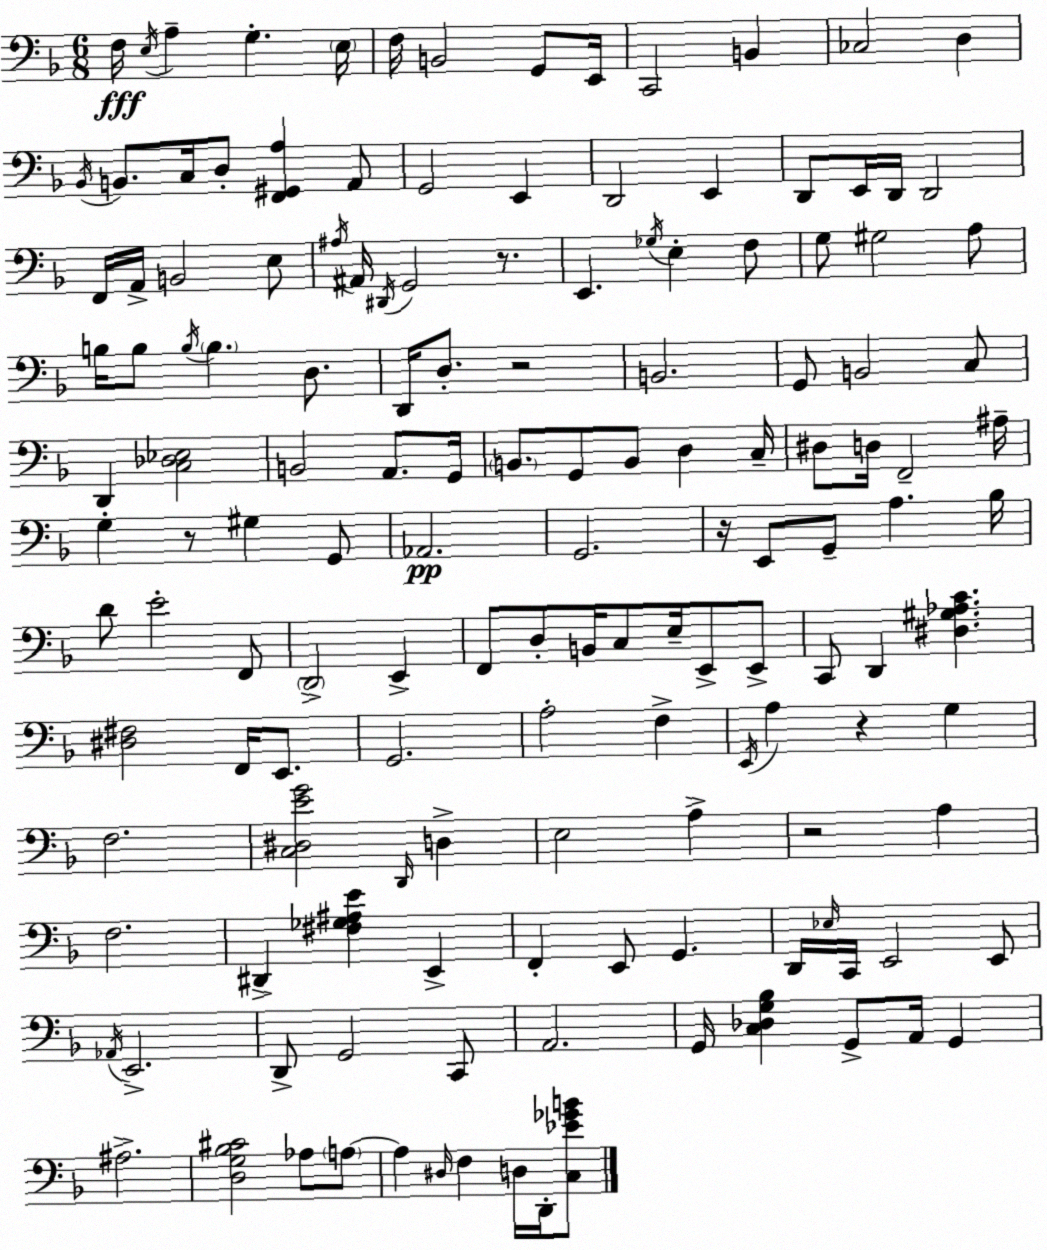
X:1
T:
M:6/8
L:1/8
K:F clef=bass
!fff!F,/2 {/E,/2} !tenuto!A,2 .G,3 E,/2 | F,/2 =B,,4 G,, E,,/2 | C,,4 =B,,2 | _C,4 D,2 |
{/B,,/2} =B,,3/2 C,/2 .D, [F,,^G,,A,]2 A,, | G,,4 E,,2 | D,,4 E,,2 | D,, E,,/2 D,,/2 D,,4 |
F,,/2 !accent!A,,/2 =B,,4 E, | {/^A,/2} ^A,,/2 {/^D,,/2} G,,4 z3/2 | E,,3 {/_G,/2} .E,2 F, | G, ^G,4 A, |
=B,/2 =B, {/=B,/2} =B,3 D,3/2 | D,,/2 .D,3/2 z4 | =B,,6 | G,, =B,,4 C, |
D,,2 [C,_D,_E,]4 | =B,,4 A,,3/2 G,,/2 | =B,,3/2 G,, =B,, D,2 !tenuto!C,/2 | ^D, =D,/2 !tenuto!F,,4 !tenuto!^A,/2 |
.G,2 z ^G,2 =G,, | !pp!_A,,6 | G,,6 | z/2 E,, !tenuto!G,, A,3 B,/2 |
D .E4 F,, | !accent!D,,4 !accent!E,,2 | F,, .D, =B,,/2 C, !tenuto!E,/2 !accent!E,, !accent!E,, | C,, D,,2 [^D,^G,_A,C]3 |
[^D,^F,]4 =F,,/2 E,,3/2 | G,,6 | .A,4 !accent!F,2 | {/E,,/2} A,2 z2 G,2 |
F,6 | [C,^D,EG]4 {=D,,/2} !accent!=D,2 | E,4 !accent!A,2 | z4 A,2 |
F,6 | !accent!^D,,2 [^F,_G,^A,E]2 !accent!E,,2 | .F,,2 E,, G,,3 | D,,/2 {_E,/2} C,,/2 =E,,4 =E,, |
{/_A,,/2} !accent!E,,6 | !accent!D,, G,,4 C,, | A,,6 | G,,/2 [C,_D,G,B,]2 !accent!G,, A,,/2 G,,2 |
!accent!^A,6 | [D,G,B,^C]4 _A, =A,- | A,2 {^D,/2} F,2 =D,/2 .=D,,/2 [C,_E_G=B] |]